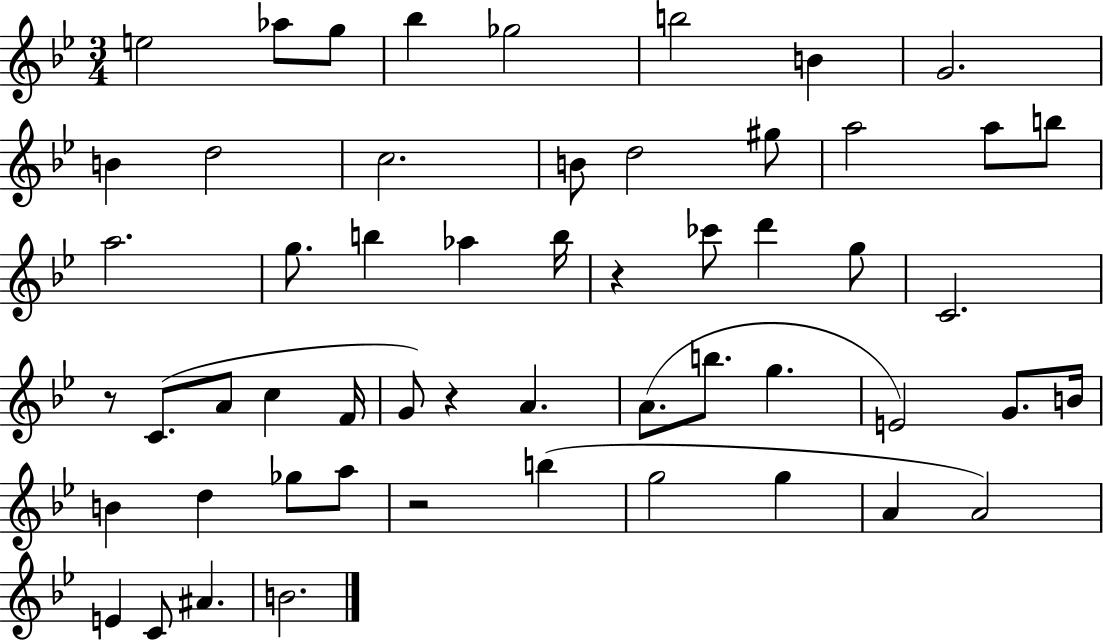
E5/h Ab5/e G5/e Bb5/q Gb5/h B5/h B4/q G4/h. B4/q D5/h C5/h. B4/e D5/h G#5/e A5/h A5/e B5/e A5/h. G5/e. B5/q Ab5/q B5/s R/q Cb6/e D6/q G5/e C4/h. R/e C4/e. A4/e C5/q F4/s G4/e R/q A4/q. A4/e. B5/e. G5/q. E4/h G4/e. B4/s B4/q D5/q Gb5/e A5/e R/h B5/q G5/h G5/q A4/q A4/h E4/q C4/e A#4/q. B4/h.